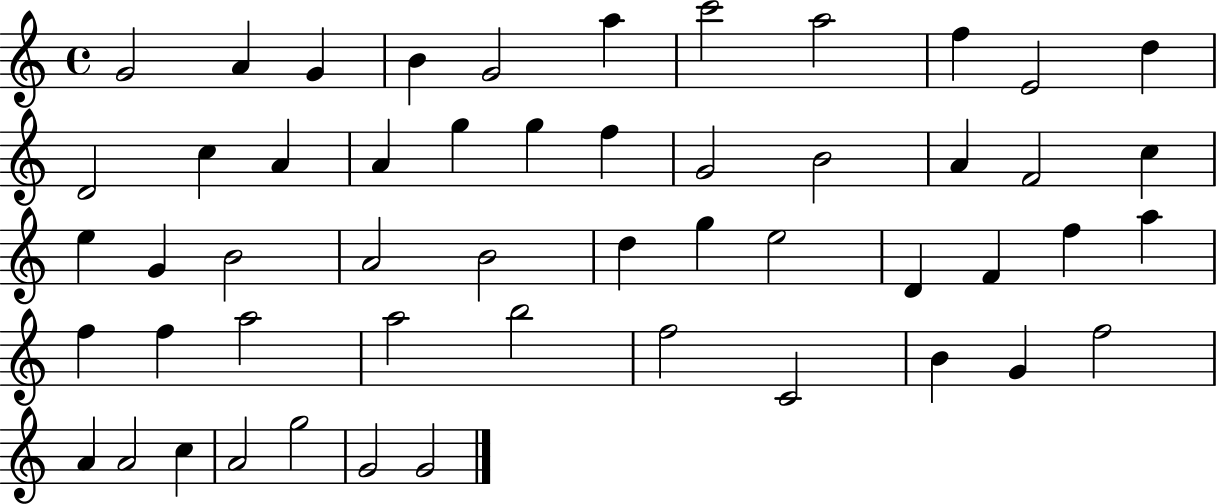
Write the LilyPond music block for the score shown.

{
  \clef treble
  \time 4/4
  \defaultTimeSignature
  \key c \major
  g'2 a'4 g'4 | b'4 g'2 a''4 | c'''2 a''2 | f''4 e'2 d''4 | \break d'2 c''4 a'4 | a'4 g''4 g''4 f''4 | g'2 b'2 | a'4 f'2 c''4 | \break e''4 g'4 b'2 | a'2 b'2 | d''4 g''4 e''2 | d'4 f'4 f''4 a''4 | \break f''4 f''4 a''2 | a''2 b''2 | f''2 c'2 | b'4 g'4 f''2 | \break a'4 a'2 c''4 | a'2 g''2 | g'2 g'2 | \bar "|."
}